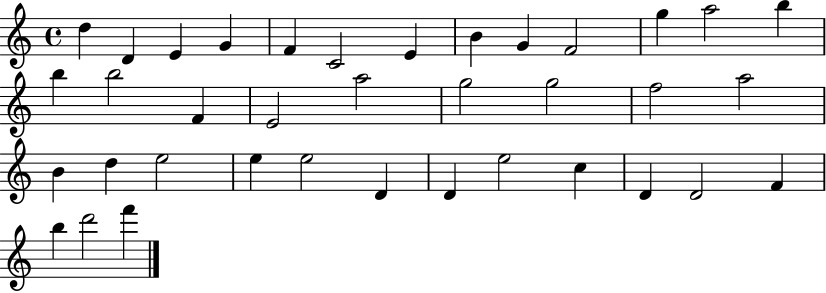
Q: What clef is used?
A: treble